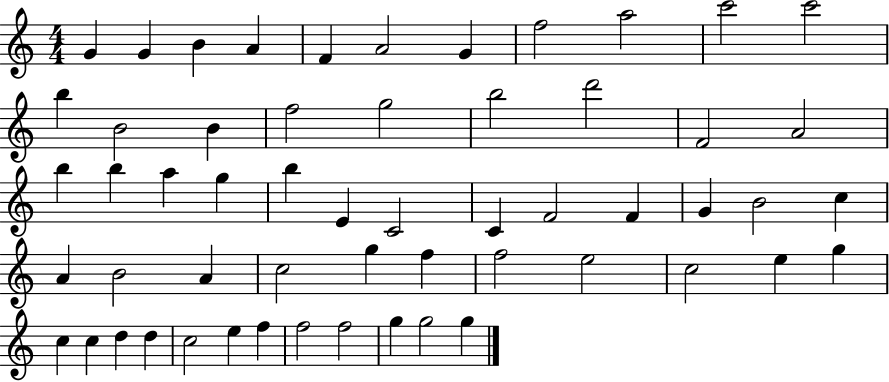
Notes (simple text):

G4/q G4/q B4/q A4/q F4/q A4/h G4/q F5/h A5/h C6/h C6/h B5/q B4/h B4/q F5/h G5/h B5/h D6/h F4/h A4/h B5/q B5/q A5/q G5/q B5/q E4/q C4/h C4/q F4/h F4/q G4/q B4/h C5/q A4/q B4/h A4/q C5/h G5/q F5/q F5/h E5/h C5/h E5/q G5/q C5/q C5/q D5/q D5/q C5/h E5/q F5/q F5/h F5/h G5/q G5/h G5/q